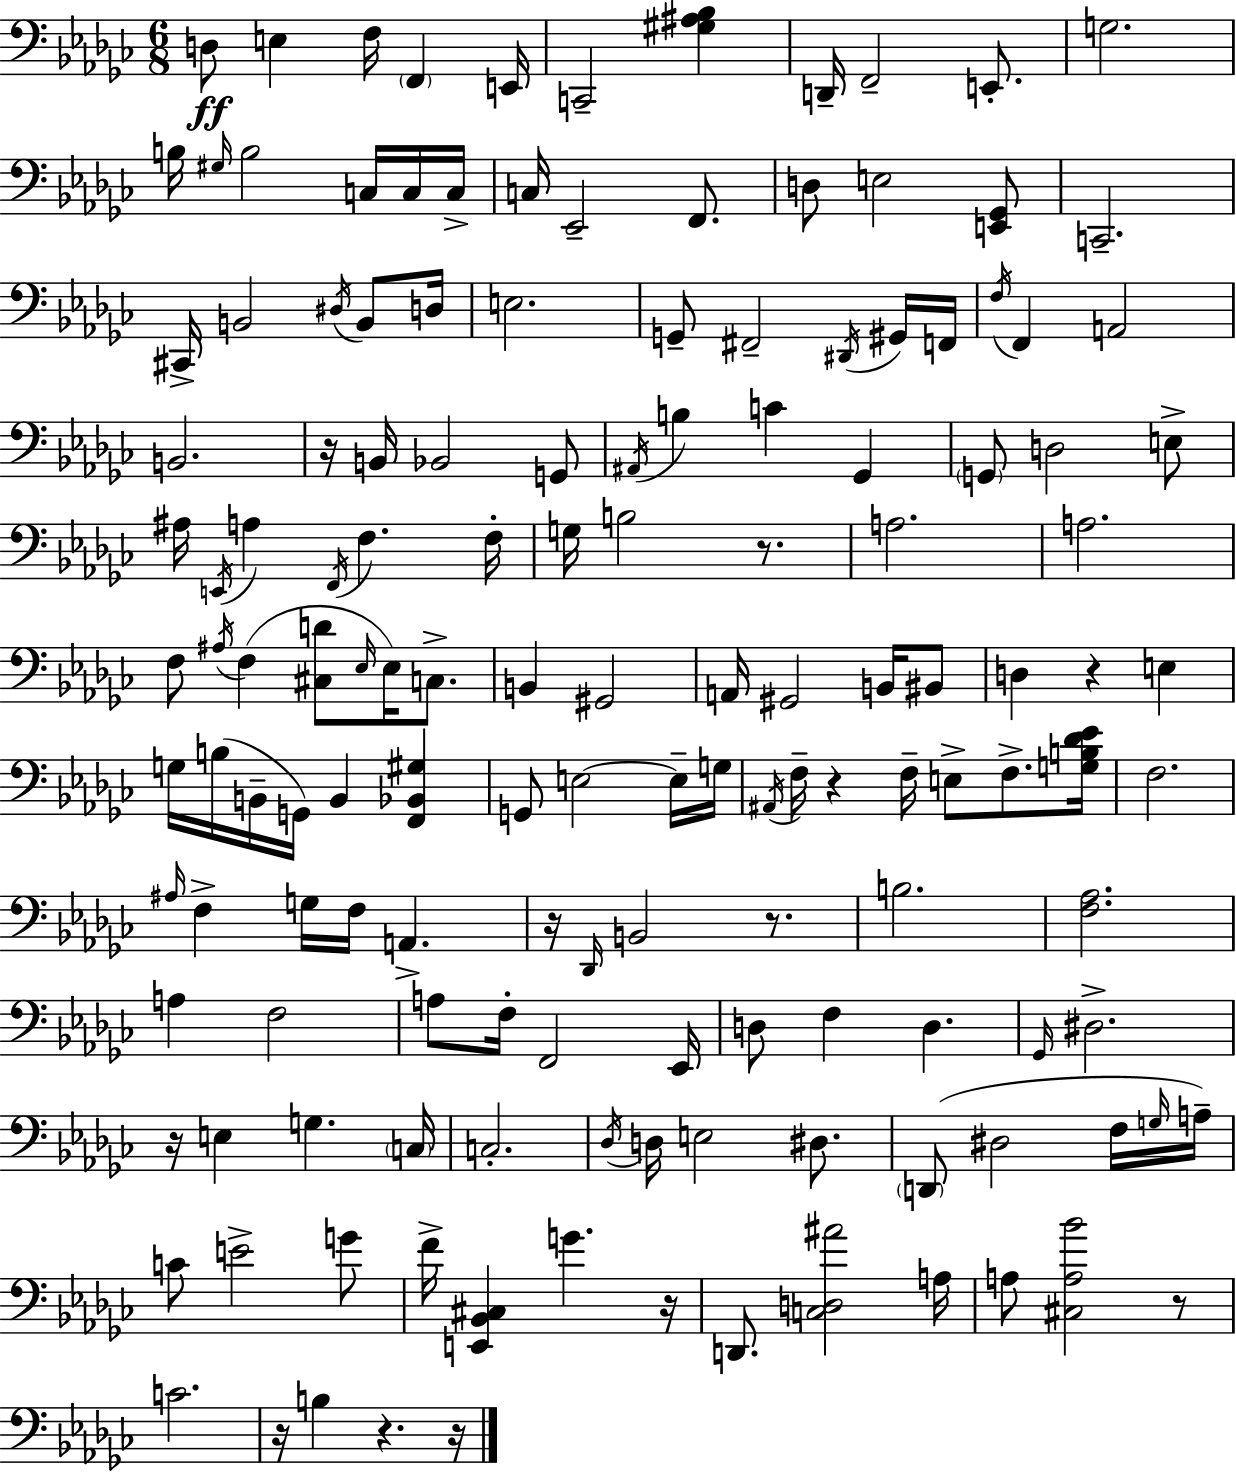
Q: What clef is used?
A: bass